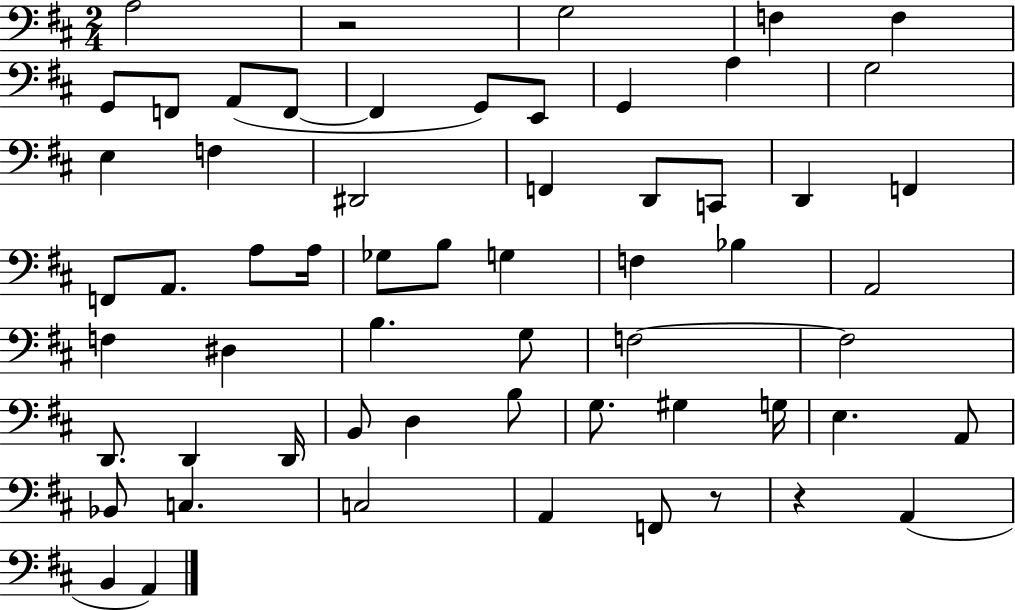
{
  \clef bass
  \numericTimeSignature
  \time 2/4
  \key d \major
  a2 | r2 | g2 | f4 f4 | \break g,8 f,8 a,8( f,8~ | f,4 g,8) e,8 | g,4 a4 | g2 | \break e4 f4 | dis,2 | f,4 d,8 c,8 | d,4 f,4 | \break f,8 a,8. a8 a16 | ges8 b8 g4 | f4 bes4 | a,2 | \break f4 dis4 | b4. g8 | f2~ | f2 | \break d,8. d,4 d,16 | b,8 d4 b8 | g8. gis4 g16 | e4. a,8 | \break bes,8 c4. | c2 | a,4 f,8 r8 | r4 a,4( | \break b,4 a,4) | \bar "|."
}